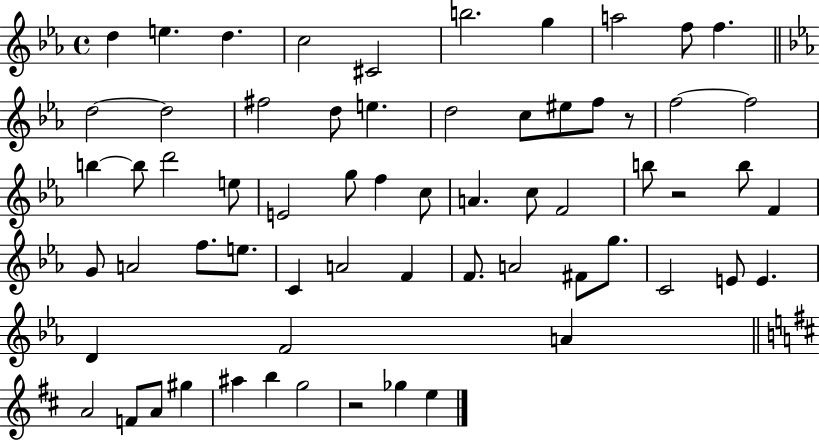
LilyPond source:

{
  \clef treble
  \time 4/4
  \defaultTimeSignature
  \key ees \major
  d''4 e''4. d''4. | c''2 cis'2 | b''2. g''4 | a''2 f''8 f''4. | \break \bar "||" \break \key ees \major d''2~ d''2 | fis''2 d''8 e''4. | d''2 c''8 eis''8 f''8 r8 | f''2~ f''2 | \break b''4~ b''8 d'''2 e''8 | e'2 g''8 f''4 c''8 | a'4. c''8 f'2 | b''8 r2 b''8 f'4 | \break g'8 a'2 f''8. e''8. | c'4 a'2 f'4 | f'8. a'2 fis'8 g''8. | c'2 e'8 e'4. | \break d'4 f'2 a'4 | \bar "||" \break \key d \major a'2 f'8 a'8 gis''4 | ais''4 b''4 g''2 | r2 ges''4 e''4 | \bar "|."
}